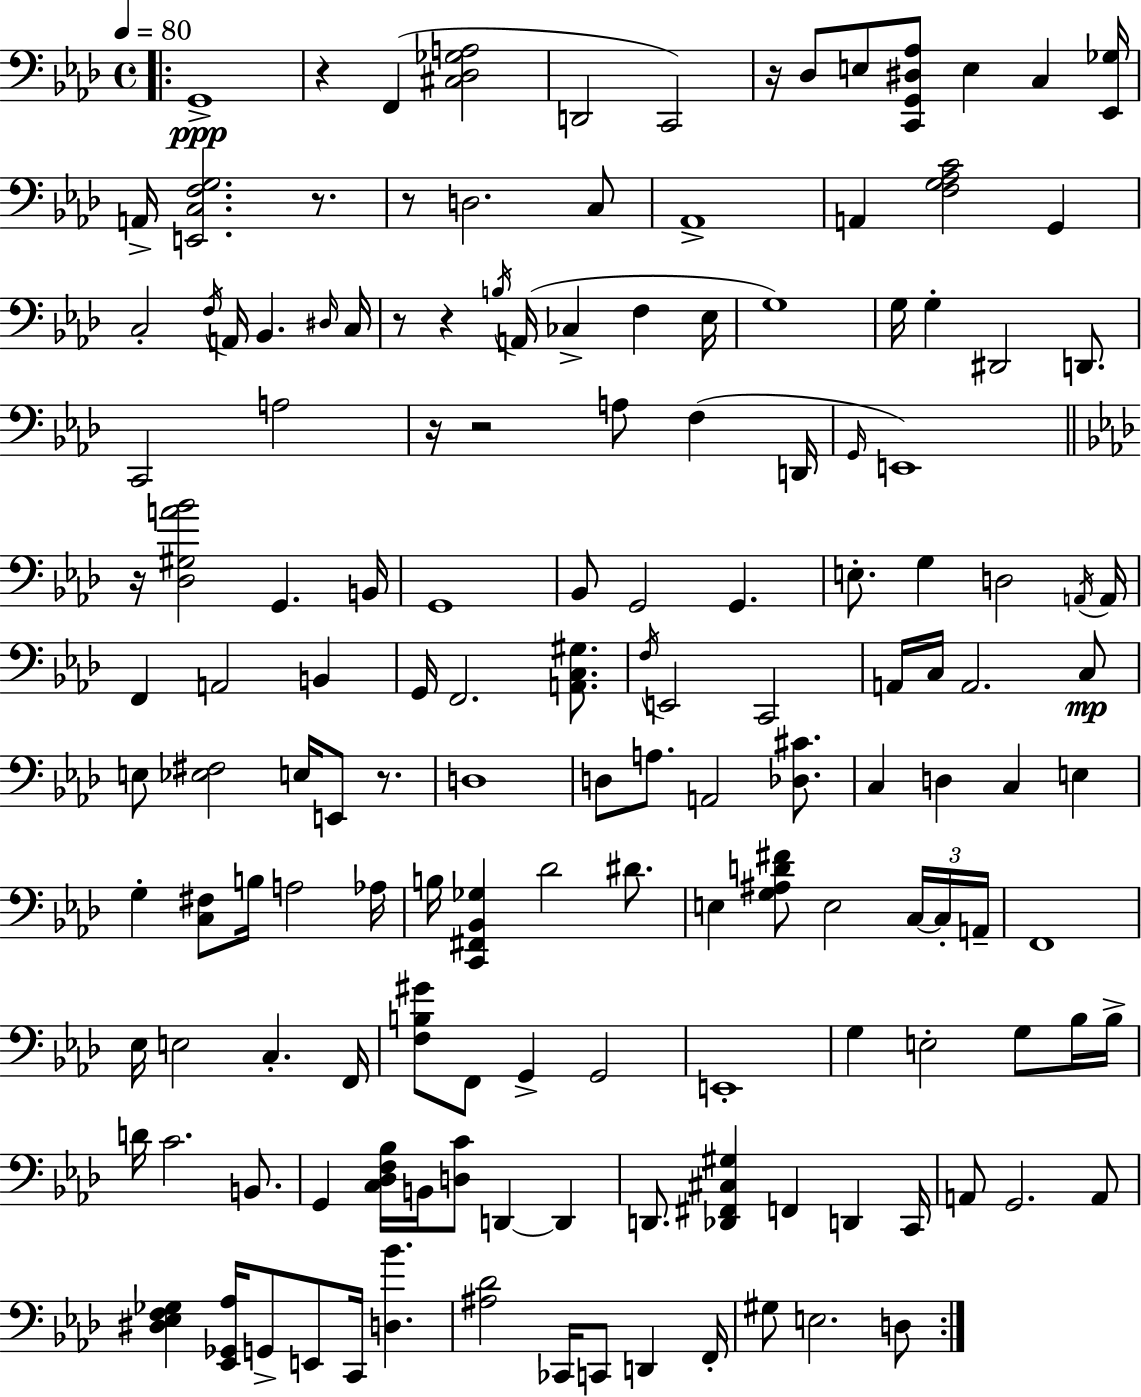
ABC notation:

X:1
T:
M:C
L:1/8
Q:1/4=80
K:Ab clef=bass
|: !ppp!!accent!G,,8 | z2 (F,,2 [^C,D,_G,=A,]4 | =D,,4 C,,4) | z/2 D, =E, [C,,G,,^D,A,] =E,2 C,2 [_E,,_G,]/2 |
!accent!=A,,/2 [=E,,C,F,G,]6 z3/2 | z =D,6 C, | !accent!A,,8 | =A,,2 [F,G,_A,C]4 G,,2 |
.C,4 {/F,/2} =A,,/2 B,,3 {^D,/2} C,/2 | z z2 {/=B,/2} (=A,,/2 !accent!_C,2 F,2 E,/2 | G,8) | G,/2 .G,2 ^D,,4 =D,,3/2 |
C,,4 =A,4 | z/2 z4 =A, (F,2 =D,,/2 | {G,,/2} =E,,8) ||
K:Fm clef=bass
z/2 [D,^G,=AB]4 =G,,3 =B,,/2 | G,,8 | B,, G,,4 G,,3 | .=E,3/2 G,2 =D,4 {/=A,,/2} =A,,/2 |
F,,2 =A,,4 =B,,2 | G,,/2 F,,6 [=A,,C,^G,]3/2 | {/F,/2} =E,,4 C,,4 | =A,,/2 C,/2 =A,,6 !mp!C, |
=E, [_E,^F,]4 =E,/2 =E,, z3/2 | =D,8 | =D, =A,3/2 =A,,4 [_D,^C]3/2 | C,2 =D,2 C,2 =E,2 |
.G,2 [C,^F,] =B,/2 =A,4 _A,/2 | =B,/2 [C,,^F,,_B,,_G,]2 D4 ^D3/2 | =E,2 [G,^A,=D^F] =E,4 (3C,/2- .C,/2 !tenuto!=A,,/2 | F,,8 |
E,/2 =E,4 .C,3 F,,/2 | [F,=B,^G] F,, !accent!=G,,2 =G,,4 | .=E,,8 | G,2 .=E,4 G, B,/2 !accent!B,/2 |
=D/2 C6 =B,,3/2 | G,,2 [C,D,F,B,]/2 =B,,/2 [=D,C] =D,,2- =D,,2 | =D,,3/2 [_D,,^F,,^C,^G,]2 =F,,2 =D,,2 =C,,/2 | =A,, G,,6 =A,, |
[^D,E,F,_G,]2 [E,,_G,,A,]/2 !accent!=G,, =E,, C,,/2 [=D,B]3 | [^A,D]4 _C,,/2 =C,, =D,,2 .F,,/2 | ^G, =E,6 =D, :|